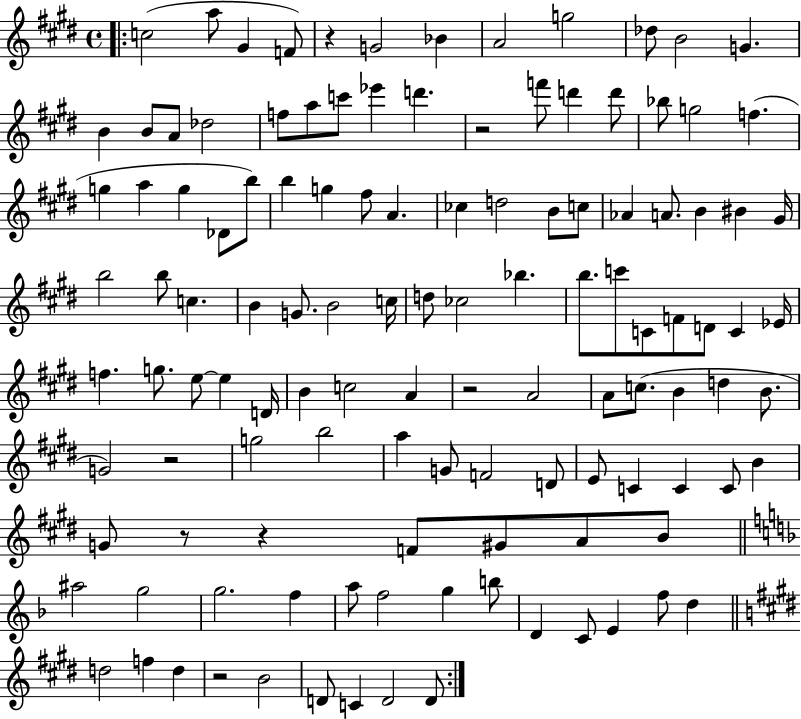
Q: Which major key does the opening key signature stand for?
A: E major